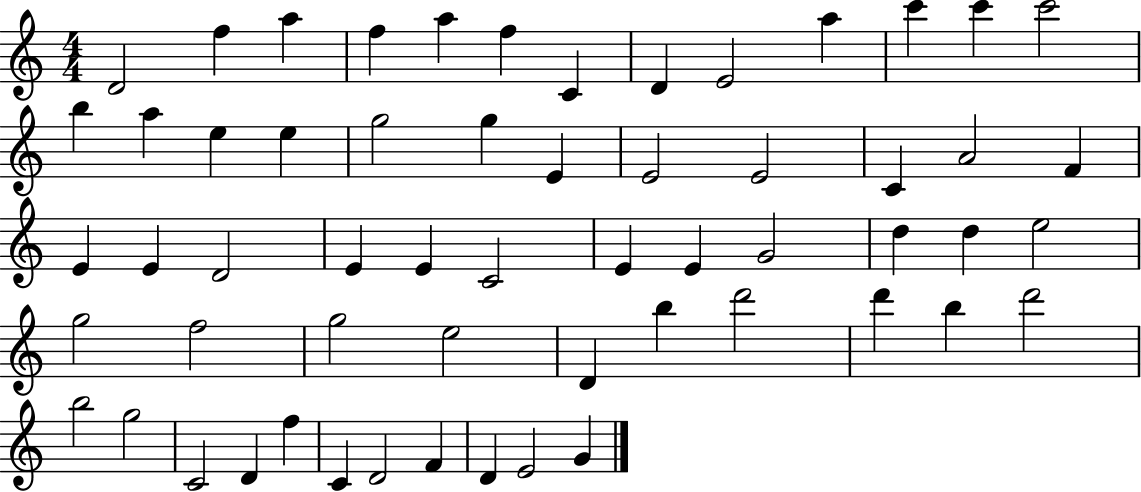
{
  \clef treble
  \numericTimeSignature
  \time 4/4
  \key c \major
  d'2 f''4 a''4 | f''4 a''4 f''4 c'4 | d'4 e'2 a''4 | c'''4 c'''4 c'''2 | \break b''4 a''4 e''4 e''4 | g''2 g''4 e'4 | e'2 e'2 | c'4 a'2 f'4 | \break e'4 e'4 d'2 | e'4 e'4 c'2 | e'4 e'4 g'2 | d''4 d''4 e''2 | \break g''2 f''2 | g''2 e''2 | d'4 b''4 d'''2 | d'''4 b''4 d'''2 | \break b''2 g''2 | c'2 d'4 f''4 | c'4 d'2 f'4 | d'4 e'2 g'4 | \break \bar "|."
}